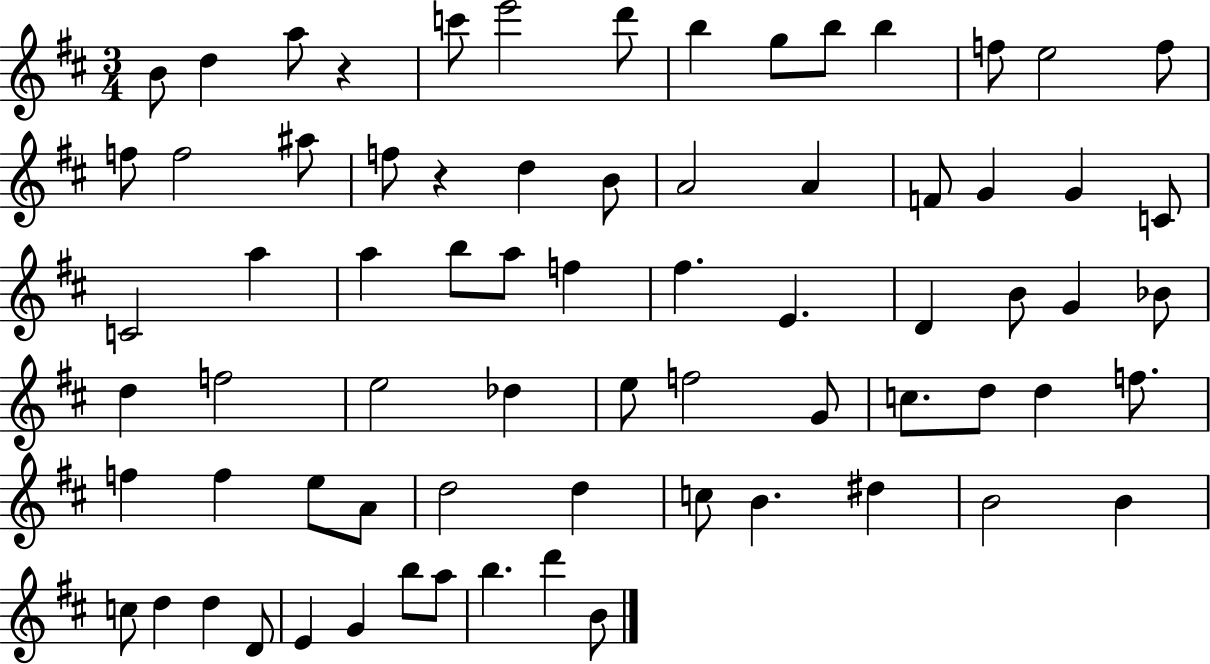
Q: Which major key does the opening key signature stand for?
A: D major